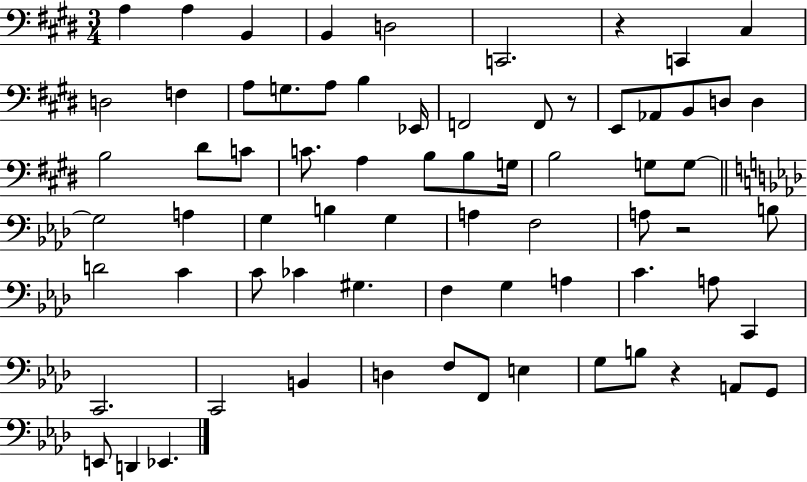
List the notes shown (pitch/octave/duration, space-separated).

A3/q A3/q B2/q B2/q D3/h C2/h. R/q C2/q C#3/q D3/h F3/q A3/e G3/e. A3/e B3/q Eb2/s F2/h F2/e R/e E2/e Ab2/e B2/e D3/e D3/q B3/h D#4/e C4/e C4/e. A3/q B3/e B3/e G3/s B3/h G3/e G3/e G3/h A3/q G3/q B3/q G3/q A3/q F3/h A3/e R/h B3/e D4/h C4/q C4/e Cb4/q G#3/q. F3/q G3/q A3/q C4/q. A3/e C2/q C2/h. C2/h B2/q D3/q F3/e F2/e E3/q G3/e B3/e R/q A2/e G2/e E2/e D2/q Eb2/q.